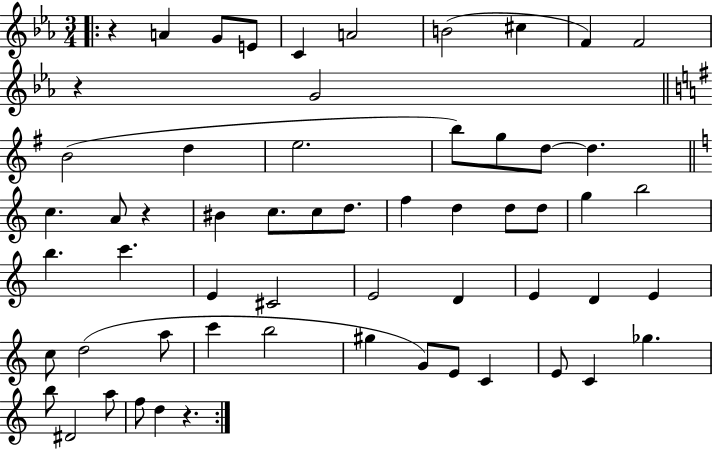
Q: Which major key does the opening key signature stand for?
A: Eb major